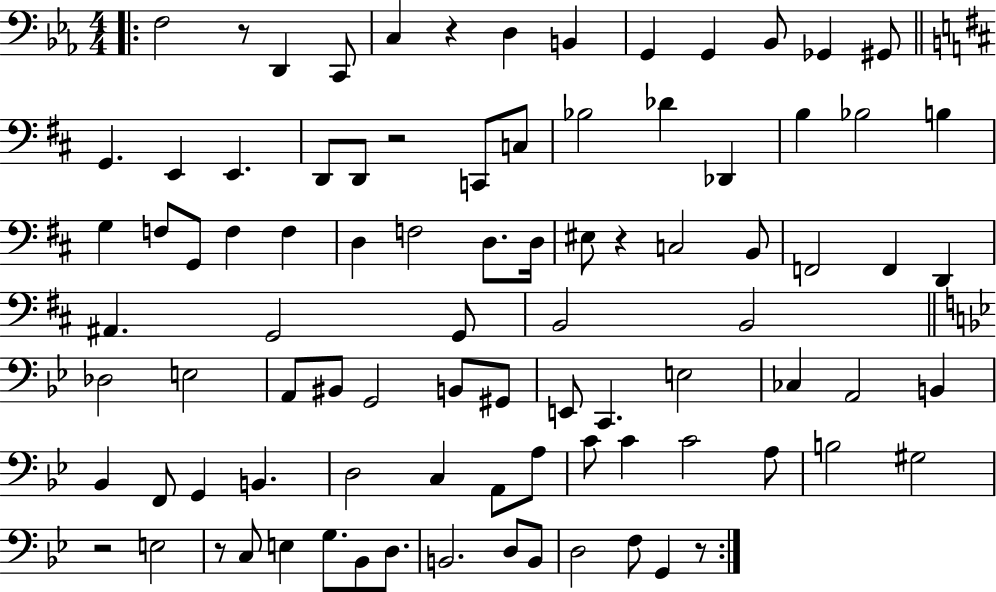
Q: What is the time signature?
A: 4/4